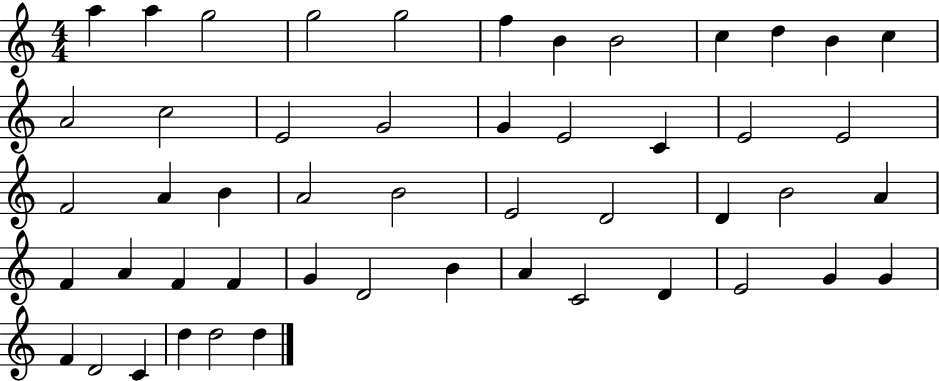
X:1
T:
M:4/4
L:1/8
K:C
a2 a2 g4 | g4 g4 | f2 B2 B4 | c2 d2 B2 c2 |
A4 c4 | E4 G4 | G2 E4 C2 | E4 E4 |
F4 A2 B2 | A4 B4 | E4 D4 | D2 B4 A2 |
F2 A2 F2 F2 | G2 D4 B2 | A2 C4 D2 | E4 G2 G2 |
F2 D4 C2 | d2 d4 d2 |]